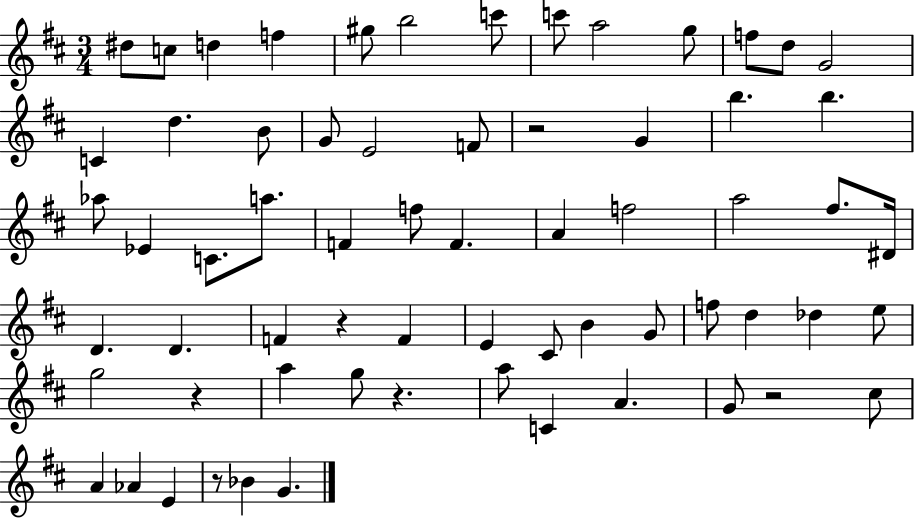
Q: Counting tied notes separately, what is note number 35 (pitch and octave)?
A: D4